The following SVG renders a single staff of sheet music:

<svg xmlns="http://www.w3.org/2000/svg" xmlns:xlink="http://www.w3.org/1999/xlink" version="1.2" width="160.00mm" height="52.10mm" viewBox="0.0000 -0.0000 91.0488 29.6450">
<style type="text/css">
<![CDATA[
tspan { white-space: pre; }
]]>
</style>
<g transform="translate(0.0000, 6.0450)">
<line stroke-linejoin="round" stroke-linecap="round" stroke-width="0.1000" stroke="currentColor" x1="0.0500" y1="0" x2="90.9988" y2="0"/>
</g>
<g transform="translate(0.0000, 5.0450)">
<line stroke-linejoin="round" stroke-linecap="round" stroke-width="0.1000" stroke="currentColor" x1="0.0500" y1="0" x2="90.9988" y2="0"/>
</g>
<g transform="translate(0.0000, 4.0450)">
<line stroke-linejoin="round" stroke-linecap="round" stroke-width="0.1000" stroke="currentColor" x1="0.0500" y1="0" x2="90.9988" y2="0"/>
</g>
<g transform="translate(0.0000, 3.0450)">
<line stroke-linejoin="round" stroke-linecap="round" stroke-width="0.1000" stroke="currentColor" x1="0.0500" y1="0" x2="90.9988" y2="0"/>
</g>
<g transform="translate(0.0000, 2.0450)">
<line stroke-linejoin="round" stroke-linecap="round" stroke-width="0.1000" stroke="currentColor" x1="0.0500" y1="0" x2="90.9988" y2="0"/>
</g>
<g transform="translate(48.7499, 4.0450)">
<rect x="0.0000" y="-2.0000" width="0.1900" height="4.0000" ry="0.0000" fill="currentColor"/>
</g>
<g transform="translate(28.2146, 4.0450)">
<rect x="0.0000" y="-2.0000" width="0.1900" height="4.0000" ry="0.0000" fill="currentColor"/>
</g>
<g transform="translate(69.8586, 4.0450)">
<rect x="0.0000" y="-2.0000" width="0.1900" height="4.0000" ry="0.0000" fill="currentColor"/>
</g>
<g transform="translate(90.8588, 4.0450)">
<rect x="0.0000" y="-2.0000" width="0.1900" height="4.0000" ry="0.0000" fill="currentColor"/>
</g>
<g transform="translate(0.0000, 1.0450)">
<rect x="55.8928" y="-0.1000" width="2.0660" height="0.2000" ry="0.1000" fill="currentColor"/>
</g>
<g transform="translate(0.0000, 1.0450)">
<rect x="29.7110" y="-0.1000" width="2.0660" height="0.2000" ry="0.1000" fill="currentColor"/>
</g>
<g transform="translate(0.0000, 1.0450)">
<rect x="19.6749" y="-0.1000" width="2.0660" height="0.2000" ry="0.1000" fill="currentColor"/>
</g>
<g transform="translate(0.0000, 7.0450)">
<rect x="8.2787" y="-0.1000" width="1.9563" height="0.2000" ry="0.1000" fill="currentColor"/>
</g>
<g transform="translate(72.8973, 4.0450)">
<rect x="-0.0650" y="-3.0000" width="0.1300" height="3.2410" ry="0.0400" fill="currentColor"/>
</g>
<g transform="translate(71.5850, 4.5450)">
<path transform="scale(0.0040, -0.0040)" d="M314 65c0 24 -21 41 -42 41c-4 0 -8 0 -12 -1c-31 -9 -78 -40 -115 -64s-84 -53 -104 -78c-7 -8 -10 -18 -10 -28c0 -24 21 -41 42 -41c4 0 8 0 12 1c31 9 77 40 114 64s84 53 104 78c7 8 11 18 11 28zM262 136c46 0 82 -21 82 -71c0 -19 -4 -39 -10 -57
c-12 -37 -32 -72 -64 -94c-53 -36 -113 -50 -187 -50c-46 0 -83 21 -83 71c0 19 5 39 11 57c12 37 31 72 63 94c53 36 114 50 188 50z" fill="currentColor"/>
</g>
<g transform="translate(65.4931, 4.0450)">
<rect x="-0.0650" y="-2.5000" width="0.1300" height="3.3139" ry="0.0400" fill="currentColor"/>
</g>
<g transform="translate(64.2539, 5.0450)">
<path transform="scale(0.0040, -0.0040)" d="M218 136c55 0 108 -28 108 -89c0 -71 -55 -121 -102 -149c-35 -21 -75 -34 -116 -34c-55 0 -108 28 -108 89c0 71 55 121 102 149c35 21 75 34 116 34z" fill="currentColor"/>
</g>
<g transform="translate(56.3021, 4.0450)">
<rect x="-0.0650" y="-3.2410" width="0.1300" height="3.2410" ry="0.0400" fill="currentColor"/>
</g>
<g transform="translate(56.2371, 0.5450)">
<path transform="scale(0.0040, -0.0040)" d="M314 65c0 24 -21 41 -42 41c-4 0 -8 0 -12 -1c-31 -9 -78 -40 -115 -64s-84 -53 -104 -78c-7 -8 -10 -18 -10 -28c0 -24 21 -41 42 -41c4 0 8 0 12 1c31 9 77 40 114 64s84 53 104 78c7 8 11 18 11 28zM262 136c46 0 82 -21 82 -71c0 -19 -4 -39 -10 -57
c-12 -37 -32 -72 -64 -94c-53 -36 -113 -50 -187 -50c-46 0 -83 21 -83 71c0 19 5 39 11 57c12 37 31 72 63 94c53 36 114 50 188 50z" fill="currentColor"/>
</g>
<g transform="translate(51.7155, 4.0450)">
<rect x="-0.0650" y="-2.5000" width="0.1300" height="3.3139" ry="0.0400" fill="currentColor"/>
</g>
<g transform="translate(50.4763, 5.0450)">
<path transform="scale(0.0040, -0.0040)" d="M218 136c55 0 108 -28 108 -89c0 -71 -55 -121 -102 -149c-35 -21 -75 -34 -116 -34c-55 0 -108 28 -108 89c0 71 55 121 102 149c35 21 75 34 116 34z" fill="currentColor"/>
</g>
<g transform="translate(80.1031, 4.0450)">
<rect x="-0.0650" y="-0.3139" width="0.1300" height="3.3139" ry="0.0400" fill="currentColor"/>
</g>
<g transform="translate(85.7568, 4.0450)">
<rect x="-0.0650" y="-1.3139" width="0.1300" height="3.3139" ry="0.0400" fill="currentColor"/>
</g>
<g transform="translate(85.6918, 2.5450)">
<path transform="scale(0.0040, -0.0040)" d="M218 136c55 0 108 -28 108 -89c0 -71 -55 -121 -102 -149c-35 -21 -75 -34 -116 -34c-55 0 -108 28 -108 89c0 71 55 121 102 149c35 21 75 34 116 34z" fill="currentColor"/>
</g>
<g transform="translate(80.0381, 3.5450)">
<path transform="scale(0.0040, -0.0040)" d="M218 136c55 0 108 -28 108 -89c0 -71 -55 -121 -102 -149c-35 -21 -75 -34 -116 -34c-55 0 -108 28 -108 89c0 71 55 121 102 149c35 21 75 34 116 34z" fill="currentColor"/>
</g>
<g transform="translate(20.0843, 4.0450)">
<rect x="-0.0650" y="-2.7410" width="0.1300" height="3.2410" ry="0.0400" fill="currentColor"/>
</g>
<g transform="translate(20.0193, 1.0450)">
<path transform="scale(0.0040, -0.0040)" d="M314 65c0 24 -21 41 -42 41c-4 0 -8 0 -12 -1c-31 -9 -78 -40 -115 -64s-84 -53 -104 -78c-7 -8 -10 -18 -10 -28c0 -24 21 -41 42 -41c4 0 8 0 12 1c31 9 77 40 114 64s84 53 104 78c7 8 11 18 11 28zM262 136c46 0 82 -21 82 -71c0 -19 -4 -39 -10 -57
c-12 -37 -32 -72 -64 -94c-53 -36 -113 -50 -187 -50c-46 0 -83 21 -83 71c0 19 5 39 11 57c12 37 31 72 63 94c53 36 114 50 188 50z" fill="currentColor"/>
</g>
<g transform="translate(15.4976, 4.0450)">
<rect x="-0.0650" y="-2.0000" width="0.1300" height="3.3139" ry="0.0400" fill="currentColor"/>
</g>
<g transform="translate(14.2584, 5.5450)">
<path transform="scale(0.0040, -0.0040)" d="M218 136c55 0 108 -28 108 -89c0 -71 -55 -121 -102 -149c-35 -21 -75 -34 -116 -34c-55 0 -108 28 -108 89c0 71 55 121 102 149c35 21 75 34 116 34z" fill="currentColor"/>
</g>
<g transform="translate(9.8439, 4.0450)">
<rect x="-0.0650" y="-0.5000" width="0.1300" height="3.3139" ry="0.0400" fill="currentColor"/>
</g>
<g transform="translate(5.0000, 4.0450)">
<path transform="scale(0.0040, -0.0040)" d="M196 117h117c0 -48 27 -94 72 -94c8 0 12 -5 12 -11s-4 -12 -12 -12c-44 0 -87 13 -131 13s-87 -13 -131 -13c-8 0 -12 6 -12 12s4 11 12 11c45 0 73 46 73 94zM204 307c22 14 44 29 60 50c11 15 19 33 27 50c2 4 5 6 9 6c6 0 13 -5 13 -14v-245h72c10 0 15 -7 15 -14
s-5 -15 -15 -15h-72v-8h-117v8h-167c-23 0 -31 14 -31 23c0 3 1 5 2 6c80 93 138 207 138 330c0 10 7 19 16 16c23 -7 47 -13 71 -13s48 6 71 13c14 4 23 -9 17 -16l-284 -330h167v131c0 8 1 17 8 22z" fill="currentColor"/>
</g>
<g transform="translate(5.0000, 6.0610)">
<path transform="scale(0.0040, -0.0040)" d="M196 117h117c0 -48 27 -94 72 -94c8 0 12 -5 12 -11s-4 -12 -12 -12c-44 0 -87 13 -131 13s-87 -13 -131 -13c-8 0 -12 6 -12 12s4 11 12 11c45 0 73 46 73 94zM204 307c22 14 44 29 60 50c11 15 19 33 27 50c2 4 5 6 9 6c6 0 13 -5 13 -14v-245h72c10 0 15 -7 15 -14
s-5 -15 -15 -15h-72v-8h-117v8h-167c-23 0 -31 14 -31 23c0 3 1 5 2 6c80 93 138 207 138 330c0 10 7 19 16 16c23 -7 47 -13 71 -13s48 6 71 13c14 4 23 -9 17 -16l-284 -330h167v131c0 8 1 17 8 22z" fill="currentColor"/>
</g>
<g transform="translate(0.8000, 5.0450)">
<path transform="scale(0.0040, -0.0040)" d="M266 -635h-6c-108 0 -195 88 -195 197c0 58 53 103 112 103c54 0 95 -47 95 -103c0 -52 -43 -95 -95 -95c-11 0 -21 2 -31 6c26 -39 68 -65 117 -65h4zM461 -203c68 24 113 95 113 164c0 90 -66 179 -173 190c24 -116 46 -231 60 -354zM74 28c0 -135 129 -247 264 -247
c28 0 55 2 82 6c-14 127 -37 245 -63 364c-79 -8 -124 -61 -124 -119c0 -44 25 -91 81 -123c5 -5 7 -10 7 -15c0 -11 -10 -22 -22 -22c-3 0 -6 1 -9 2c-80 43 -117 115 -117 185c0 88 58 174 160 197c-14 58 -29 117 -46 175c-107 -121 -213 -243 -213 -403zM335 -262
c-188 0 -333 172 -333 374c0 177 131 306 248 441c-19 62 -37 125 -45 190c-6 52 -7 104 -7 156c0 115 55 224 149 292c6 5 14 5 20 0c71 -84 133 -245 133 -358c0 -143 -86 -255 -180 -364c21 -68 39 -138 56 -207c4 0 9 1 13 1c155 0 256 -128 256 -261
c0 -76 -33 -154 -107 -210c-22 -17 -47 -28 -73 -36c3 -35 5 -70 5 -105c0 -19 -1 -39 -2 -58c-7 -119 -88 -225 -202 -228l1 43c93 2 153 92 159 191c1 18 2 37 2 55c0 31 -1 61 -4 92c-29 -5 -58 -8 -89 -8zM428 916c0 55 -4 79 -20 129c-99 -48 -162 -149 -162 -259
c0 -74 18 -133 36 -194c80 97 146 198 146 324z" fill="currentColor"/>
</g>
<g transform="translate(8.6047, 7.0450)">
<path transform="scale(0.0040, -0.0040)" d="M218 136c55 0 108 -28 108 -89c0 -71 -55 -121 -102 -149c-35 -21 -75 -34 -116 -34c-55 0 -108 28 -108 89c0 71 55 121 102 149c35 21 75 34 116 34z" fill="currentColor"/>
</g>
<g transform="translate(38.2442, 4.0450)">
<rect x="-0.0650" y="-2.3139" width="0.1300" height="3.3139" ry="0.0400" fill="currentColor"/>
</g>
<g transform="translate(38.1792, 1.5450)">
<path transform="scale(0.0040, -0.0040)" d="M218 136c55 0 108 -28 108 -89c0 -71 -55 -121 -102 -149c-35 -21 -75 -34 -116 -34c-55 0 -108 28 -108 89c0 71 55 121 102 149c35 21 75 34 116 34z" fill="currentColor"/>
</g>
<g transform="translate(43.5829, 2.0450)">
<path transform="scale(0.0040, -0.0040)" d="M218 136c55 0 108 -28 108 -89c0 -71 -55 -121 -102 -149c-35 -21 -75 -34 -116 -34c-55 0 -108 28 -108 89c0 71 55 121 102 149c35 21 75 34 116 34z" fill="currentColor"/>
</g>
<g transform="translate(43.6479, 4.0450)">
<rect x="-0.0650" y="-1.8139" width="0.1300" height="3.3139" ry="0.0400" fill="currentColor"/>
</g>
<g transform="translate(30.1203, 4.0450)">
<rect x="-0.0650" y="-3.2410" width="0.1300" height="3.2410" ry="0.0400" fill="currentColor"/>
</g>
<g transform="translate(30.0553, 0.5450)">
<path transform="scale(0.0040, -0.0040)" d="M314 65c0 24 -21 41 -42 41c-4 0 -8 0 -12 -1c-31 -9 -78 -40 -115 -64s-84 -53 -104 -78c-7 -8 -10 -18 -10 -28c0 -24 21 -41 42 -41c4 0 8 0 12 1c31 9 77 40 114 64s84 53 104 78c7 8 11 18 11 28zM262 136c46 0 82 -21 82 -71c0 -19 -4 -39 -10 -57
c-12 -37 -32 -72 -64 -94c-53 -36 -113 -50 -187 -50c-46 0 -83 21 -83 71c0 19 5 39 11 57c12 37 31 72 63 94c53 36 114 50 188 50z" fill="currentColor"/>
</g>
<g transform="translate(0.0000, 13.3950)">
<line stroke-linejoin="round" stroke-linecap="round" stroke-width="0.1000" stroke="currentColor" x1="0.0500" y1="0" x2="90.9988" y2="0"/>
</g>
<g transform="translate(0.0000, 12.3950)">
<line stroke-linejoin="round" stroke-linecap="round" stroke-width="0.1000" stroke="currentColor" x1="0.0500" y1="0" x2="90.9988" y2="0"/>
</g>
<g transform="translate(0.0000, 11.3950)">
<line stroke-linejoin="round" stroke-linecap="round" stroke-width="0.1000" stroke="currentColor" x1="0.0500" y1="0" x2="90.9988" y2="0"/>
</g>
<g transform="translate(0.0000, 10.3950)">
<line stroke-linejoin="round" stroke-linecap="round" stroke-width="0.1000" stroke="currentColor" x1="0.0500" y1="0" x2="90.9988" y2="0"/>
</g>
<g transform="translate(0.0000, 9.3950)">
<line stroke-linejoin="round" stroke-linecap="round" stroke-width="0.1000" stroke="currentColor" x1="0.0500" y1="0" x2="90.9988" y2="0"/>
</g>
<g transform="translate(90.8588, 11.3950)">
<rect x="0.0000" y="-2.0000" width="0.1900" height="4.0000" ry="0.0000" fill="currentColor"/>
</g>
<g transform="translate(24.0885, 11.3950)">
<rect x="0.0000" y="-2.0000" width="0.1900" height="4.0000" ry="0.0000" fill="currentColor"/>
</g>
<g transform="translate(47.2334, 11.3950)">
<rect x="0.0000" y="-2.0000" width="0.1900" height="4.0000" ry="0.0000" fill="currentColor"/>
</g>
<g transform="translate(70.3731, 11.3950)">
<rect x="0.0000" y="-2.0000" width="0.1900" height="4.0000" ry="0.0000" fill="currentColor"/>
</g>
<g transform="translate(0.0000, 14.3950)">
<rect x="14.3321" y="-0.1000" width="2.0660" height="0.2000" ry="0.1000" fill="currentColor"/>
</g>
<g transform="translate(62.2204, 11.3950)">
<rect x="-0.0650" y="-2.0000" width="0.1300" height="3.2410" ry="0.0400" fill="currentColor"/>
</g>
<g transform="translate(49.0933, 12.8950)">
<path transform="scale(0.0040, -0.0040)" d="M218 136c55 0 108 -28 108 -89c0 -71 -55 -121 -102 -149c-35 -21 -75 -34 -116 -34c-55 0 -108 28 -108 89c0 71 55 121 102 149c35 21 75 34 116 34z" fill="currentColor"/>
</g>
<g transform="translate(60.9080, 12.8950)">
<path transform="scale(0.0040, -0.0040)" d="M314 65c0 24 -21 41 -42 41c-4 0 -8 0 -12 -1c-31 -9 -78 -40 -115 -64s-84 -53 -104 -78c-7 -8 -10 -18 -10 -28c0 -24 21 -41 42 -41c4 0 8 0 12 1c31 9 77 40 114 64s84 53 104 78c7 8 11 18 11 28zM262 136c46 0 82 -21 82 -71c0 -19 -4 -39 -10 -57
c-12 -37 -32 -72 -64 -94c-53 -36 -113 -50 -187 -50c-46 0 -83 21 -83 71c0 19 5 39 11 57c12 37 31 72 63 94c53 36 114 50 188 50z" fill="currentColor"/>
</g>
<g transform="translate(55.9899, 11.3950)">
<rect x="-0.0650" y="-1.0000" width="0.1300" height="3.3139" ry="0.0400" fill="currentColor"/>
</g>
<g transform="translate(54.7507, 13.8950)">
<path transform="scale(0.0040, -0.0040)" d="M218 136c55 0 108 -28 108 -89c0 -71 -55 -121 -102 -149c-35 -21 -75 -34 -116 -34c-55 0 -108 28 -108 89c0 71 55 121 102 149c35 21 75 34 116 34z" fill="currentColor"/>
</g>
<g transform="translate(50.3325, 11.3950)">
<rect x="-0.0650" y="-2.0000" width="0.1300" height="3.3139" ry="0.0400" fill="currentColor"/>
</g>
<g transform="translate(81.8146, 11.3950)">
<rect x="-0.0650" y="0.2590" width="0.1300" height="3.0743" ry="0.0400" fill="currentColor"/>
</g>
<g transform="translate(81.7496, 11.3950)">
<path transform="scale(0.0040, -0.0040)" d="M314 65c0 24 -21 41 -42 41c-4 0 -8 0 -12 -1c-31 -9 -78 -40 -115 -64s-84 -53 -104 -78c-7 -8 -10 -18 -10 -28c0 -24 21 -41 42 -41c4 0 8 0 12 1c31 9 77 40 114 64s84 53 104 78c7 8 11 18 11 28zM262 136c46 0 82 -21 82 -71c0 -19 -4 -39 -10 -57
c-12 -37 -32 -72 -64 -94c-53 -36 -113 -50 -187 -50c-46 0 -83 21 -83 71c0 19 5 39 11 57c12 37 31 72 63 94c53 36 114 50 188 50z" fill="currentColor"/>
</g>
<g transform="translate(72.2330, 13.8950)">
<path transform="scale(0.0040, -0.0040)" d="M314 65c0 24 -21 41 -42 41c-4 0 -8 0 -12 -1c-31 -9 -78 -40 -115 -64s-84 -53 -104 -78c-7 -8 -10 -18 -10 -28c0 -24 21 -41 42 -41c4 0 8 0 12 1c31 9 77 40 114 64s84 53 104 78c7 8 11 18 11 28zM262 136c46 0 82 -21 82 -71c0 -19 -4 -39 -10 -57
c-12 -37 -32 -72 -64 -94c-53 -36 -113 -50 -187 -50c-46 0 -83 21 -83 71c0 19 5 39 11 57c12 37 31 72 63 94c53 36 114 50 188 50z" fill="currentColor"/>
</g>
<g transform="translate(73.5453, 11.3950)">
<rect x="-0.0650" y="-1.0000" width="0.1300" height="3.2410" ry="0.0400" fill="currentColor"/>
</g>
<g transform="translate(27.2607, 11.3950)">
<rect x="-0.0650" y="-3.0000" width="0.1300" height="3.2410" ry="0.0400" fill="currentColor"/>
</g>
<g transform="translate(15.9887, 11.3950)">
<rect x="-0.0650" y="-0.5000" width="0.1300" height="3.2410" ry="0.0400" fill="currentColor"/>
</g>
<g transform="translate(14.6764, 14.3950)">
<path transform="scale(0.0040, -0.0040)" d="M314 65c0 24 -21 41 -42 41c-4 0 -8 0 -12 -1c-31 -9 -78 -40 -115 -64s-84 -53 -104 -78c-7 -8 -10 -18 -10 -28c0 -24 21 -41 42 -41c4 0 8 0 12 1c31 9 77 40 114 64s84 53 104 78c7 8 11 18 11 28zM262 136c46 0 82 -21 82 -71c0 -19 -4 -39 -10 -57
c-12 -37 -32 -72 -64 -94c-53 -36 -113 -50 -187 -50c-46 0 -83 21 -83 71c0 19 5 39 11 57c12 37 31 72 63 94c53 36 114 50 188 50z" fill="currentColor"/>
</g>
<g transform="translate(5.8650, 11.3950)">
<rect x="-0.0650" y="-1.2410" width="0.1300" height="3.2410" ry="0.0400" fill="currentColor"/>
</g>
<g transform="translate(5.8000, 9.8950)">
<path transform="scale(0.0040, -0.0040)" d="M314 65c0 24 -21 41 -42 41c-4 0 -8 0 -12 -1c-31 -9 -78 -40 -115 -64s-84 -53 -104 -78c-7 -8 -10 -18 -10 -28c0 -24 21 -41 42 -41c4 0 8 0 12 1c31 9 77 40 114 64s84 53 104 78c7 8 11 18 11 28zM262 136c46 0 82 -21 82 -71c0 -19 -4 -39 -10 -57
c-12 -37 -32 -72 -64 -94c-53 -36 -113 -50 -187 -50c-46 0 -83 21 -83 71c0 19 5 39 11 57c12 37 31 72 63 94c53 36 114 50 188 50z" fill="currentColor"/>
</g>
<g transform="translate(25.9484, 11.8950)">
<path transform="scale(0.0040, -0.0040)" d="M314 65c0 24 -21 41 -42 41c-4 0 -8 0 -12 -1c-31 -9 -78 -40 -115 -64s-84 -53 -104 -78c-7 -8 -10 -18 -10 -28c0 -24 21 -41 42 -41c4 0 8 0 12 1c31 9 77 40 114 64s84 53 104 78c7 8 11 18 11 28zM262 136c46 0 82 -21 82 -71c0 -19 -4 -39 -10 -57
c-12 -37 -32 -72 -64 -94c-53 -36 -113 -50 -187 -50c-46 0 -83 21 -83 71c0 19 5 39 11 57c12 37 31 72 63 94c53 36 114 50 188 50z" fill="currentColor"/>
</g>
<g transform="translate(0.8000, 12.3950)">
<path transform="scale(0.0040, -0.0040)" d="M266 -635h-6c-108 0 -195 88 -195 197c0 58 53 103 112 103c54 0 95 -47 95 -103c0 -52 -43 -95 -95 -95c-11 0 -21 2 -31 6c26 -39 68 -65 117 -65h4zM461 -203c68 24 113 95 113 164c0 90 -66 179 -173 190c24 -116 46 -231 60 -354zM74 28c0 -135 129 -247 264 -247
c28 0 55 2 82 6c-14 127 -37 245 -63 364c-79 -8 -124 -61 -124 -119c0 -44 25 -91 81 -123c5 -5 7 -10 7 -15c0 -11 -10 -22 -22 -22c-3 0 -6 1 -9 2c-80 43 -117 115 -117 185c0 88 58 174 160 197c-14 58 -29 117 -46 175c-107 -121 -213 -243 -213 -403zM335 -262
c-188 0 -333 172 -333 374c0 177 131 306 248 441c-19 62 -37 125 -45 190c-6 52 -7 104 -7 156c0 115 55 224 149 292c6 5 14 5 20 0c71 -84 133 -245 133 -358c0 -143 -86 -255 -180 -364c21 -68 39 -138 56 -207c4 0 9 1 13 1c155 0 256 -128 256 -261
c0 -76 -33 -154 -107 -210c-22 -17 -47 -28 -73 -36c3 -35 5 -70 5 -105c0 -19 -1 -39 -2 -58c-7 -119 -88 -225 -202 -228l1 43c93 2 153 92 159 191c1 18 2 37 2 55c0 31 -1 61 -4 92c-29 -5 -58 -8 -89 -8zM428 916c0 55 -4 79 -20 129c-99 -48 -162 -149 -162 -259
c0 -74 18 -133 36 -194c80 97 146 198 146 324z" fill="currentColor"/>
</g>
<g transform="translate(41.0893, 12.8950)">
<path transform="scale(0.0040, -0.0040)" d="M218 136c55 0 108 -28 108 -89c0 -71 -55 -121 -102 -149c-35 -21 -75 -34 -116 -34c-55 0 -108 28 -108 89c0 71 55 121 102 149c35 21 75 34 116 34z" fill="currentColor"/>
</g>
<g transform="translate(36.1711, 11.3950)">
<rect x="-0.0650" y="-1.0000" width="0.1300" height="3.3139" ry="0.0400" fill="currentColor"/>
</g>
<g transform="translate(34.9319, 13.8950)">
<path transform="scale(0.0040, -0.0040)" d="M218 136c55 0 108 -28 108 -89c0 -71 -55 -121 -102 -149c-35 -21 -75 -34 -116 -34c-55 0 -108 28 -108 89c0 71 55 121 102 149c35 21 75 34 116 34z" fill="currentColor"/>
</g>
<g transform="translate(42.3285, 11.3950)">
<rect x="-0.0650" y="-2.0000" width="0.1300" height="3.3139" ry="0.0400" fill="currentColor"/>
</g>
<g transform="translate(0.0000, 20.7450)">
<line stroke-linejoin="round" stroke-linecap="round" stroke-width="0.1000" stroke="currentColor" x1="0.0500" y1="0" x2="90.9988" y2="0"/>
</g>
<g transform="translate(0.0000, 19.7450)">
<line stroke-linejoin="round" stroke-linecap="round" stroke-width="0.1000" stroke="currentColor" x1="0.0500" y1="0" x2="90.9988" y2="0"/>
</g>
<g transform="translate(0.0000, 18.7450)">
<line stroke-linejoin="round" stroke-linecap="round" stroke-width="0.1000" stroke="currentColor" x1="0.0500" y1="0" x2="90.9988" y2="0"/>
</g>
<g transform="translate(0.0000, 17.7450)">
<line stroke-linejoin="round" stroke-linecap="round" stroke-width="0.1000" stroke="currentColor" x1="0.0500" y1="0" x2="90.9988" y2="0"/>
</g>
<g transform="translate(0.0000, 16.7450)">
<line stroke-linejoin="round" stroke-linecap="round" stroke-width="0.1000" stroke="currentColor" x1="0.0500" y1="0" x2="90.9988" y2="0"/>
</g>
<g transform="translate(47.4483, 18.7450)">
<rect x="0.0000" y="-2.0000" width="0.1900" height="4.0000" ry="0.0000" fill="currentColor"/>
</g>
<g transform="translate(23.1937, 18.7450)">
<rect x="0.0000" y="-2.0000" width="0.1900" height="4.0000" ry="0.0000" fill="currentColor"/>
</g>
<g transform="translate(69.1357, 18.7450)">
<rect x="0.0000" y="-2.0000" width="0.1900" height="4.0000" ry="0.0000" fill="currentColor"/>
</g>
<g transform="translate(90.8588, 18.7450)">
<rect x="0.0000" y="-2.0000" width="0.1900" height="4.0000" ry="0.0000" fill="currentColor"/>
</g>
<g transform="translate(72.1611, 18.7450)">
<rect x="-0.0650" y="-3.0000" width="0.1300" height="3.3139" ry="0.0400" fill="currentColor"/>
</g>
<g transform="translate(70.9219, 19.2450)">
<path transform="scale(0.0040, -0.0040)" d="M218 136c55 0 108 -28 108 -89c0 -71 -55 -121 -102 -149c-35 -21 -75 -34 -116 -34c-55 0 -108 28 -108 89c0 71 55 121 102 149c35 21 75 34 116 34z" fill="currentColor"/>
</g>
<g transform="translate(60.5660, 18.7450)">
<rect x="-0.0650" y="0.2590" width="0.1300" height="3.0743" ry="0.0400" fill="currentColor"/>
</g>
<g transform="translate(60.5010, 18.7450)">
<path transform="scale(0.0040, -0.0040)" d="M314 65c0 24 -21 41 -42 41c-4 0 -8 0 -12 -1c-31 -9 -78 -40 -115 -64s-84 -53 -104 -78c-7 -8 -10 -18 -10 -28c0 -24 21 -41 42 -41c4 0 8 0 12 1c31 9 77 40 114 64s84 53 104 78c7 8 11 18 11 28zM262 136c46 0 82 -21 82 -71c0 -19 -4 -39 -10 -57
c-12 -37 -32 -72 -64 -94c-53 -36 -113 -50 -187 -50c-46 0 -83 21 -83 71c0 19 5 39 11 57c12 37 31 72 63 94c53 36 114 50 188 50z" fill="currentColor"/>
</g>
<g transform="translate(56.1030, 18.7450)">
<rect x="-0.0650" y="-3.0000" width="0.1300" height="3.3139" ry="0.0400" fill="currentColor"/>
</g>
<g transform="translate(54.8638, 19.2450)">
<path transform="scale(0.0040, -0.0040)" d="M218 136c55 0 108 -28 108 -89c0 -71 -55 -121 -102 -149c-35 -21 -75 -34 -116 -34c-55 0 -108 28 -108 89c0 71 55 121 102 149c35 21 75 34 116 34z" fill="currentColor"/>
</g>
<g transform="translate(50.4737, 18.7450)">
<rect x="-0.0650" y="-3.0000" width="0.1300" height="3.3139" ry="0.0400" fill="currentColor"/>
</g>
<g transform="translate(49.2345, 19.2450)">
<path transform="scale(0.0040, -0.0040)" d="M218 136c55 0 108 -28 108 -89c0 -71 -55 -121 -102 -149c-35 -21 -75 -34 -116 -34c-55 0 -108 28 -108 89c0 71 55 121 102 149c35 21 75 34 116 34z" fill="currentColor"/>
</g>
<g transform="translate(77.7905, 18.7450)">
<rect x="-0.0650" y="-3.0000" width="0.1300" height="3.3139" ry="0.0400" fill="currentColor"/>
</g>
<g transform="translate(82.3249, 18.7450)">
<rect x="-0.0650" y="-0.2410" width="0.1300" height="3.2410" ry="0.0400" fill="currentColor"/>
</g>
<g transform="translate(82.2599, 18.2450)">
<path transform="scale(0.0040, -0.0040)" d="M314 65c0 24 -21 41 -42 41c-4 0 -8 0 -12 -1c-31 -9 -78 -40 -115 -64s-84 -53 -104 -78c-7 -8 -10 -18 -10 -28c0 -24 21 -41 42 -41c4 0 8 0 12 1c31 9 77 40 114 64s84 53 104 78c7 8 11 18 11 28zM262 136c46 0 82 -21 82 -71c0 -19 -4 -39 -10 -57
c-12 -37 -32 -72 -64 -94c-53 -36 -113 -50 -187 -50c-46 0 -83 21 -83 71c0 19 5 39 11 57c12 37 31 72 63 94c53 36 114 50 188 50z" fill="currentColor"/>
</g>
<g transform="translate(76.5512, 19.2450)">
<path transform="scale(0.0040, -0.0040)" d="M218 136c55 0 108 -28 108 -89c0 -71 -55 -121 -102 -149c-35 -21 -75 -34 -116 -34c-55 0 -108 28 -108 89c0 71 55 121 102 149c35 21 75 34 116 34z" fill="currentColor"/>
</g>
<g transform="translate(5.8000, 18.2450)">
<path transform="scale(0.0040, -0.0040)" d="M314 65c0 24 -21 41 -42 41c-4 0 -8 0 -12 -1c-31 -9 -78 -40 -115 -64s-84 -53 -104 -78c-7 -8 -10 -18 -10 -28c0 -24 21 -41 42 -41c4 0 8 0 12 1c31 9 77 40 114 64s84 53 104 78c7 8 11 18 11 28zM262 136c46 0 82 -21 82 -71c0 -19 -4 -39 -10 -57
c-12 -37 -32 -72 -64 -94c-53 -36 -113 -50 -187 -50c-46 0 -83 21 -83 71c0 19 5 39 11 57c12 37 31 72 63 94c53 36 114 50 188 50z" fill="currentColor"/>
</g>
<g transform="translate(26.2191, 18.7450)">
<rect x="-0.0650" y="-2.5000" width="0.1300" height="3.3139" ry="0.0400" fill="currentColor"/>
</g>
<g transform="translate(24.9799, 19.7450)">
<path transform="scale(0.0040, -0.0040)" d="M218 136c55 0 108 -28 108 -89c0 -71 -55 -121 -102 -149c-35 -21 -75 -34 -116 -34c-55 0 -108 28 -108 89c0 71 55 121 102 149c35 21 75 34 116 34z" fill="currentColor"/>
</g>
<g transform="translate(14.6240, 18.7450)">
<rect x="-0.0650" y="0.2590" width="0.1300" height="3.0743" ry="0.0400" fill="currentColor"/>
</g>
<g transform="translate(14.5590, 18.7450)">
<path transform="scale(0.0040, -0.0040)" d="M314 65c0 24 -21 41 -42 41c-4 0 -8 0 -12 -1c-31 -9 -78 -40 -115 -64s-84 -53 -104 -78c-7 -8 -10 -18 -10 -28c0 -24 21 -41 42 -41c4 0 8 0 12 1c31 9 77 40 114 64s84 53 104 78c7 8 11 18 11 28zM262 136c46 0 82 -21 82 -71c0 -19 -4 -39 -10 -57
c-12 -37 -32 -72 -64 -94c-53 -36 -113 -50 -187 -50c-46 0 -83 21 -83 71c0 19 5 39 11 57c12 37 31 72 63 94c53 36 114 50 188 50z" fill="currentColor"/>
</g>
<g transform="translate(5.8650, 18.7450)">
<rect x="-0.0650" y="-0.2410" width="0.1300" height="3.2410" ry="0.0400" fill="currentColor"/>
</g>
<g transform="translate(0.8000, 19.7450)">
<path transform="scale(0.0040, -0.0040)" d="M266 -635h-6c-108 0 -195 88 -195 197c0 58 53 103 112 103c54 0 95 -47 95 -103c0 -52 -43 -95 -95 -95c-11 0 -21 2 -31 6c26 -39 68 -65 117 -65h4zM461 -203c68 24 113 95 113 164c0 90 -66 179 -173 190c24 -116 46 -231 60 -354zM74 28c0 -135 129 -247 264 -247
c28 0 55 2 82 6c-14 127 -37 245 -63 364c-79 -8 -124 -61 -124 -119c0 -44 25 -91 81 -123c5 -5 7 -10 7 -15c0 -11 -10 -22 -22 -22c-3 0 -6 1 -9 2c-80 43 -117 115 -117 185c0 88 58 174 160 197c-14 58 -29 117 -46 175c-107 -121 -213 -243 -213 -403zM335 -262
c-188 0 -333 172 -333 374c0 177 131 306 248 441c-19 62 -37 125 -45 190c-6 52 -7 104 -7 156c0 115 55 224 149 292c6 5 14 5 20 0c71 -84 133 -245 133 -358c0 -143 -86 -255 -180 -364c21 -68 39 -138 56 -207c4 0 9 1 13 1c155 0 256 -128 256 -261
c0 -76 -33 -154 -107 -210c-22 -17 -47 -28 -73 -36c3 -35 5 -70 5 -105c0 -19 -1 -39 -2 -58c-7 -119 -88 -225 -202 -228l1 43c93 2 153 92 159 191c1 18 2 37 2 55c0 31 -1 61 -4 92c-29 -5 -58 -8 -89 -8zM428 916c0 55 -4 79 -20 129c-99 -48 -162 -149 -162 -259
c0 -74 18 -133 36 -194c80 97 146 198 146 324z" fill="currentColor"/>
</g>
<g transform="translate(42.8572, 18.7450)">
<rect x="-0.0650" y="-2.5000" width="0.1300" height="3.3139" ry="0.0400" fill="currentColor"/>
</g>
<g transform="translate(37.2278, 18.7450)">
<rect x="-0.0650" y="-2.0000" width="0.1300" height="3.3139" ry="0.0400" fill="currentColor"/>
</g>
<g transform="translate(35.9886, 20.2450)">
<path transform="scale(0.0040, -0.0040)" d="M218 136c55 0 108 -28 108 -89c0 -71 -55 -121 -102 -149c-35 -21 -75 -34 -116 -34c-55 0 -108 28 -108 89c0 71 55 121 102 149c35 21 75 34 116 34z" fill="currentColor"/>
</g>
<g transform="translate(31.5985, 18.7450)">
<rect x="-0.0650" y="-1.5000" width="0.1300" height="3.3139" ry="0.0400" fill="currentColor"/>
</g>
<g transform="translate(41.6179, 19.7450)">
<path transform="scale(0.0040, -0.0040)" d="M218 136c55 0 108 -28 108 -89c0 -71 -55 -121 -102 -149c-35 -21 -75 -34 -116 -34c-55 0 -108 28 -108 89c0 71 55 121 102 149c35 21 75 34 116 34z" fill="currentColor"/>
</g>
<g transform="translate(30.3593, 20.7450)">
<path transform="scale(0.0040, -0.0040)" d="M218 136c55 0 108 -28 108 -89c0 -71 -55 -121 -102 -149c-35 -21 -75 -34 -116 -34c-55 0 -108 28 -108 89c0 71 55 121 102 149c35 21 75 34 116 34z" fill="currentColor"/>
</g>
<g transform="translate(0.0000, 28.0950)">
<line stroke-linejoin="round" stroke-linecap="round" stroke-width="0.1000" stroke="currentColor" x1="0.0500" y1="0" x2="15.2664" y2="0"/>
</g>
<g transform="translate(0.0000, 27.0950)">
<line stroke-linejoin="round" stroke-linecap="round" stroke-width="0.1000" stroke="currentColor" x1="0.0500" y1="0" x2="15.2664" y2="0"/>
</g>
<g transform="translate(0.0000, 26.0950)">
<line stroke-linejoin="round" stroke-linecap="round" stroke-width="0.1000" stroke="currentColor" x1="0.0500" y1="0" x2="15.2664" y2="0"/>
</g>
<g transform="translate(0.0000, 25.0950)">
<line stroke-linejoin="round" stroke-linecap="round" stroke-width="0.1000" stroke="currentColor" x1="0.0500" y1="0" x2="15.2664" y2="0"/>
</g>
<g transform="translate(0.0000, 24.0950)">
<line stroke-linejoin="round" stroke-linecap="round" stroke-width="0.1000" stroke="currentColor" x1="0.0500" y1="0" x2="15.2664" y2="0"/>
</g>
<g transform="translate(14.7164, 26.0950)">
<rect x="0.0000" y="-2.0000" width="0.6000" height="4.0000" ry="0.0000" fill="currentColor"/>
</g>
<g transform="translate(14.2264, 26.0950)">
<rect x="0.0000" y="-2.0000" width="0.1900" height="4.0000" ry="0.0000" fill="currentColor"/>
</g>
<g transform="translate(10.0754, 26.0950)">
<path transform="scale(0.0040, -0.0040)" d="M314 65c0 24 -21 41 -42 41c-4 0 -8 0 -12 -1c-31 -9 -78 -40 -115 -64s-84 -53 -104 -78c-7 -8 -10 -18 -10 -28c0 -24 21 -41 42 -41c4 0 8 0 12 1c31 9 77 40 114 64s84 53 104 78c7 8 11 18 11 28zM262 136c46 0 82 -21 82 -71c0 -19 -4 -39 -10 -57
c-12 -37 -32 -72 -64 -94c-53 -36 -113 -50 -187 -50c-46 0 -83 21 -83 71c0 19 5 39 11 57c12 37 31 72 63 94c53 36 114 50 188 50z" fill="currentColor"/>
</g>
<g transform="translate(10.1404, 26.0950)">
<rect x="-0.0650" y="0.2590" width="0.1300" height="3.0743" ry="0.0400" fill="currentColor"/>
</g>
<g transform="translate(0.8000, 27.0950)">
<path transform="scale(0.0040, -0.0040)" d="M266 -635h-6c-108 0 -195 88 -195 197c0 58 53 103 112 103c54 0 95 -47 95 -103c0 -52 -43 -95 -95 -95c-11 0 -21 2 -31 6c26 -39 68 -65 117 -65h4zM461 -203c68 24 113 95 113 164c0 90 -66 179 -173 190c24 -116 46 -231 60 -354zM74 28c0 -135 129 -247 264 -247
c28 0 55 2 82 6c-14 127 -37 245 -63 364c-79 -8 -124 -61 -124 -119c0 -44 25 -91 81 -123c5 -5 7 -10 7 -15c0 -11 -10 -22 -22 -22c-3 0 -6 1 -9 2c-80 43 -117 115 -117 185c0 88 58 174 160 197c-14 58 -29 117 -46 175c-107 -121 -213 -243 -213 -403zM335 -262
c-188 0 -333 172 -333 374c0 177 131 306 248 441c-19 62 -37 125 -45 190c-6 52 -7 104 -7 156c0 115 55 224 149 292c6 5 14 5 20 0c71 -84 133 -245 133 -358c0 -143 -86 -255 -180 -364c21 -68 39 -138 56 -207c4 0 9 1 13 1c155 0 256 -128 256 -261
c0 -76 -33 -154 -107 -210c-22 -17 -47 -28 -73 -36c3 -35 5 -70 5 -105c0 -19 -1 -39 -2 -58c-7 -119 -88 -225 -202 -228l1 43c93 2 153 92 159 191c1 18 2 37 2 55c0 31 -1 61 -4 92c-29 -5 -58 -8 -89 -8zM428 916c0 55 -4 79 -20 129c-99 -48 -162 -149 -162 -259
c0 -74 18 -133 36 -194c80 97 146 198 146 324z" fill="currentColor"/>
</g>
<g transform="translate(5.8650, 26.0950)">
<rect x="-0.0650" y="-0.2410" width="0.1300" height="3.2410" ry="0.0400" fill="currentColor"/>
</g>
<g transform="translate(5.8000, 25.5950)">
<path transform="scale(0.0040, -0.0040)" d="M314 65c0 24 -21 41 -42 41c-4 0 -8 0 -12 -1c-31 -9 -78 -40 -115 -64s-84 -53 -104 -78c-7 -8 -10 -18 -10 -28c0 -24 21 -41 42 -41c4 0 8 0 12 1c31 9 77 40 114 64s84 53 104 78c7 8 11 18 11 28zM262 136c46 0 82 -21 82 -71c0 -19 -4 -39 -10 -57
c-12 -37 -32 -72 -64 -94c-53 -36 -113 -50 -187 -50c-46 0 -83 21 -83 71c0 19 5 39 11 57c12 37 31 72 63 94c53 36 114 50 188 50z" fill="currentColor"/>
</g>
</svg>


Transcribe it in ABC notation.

X:1
T:
M:4/4
L:1/8
K:C
C2 F2 a4 | b4 g2 f2 | G2 b4 G2 | A4 c2 e2 |
e4 C4 | A4 D2 F2 | F2 D2 F4 | D4 B4 |
c4 B4 | G2 E2 F2 G2 | A2 A2 B4 | A2 A2 c4 |
c4 B4 |]